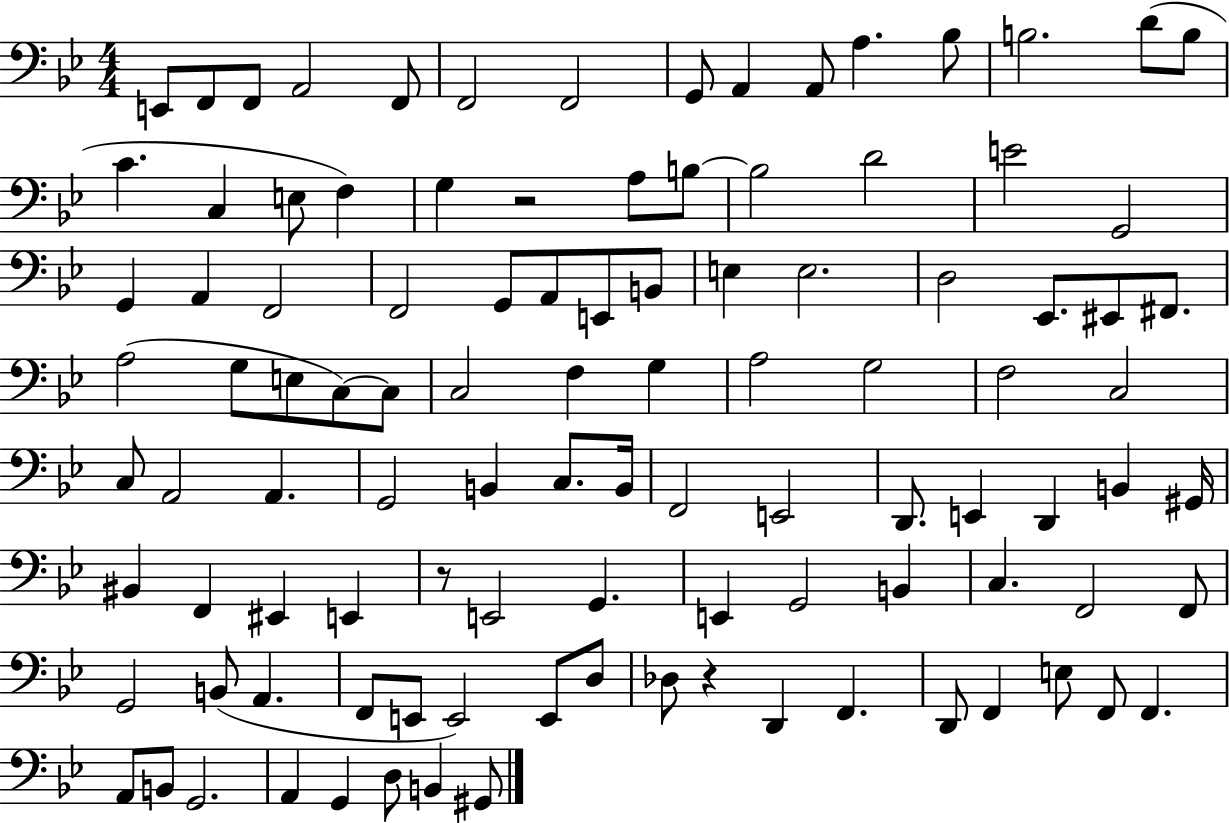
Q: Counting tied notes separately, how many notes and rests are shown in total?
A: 105